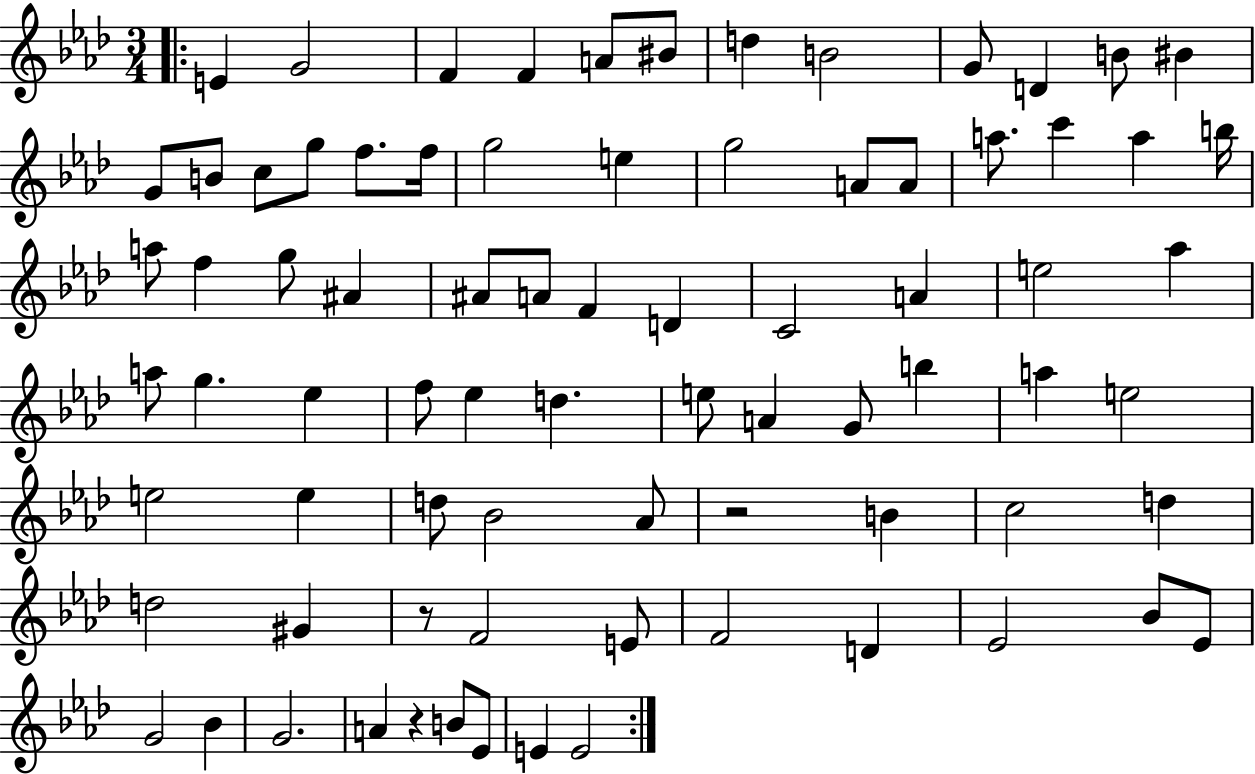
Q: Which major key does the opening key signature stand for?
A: Ab major